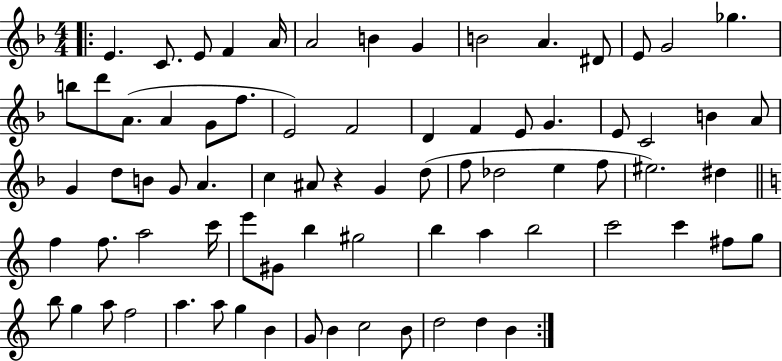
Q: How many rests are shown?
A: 1